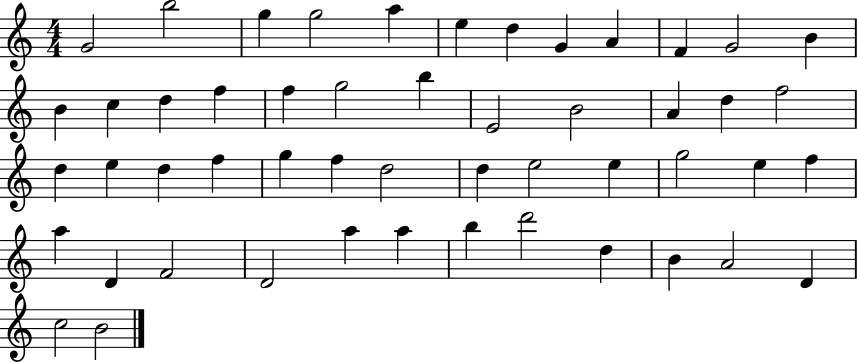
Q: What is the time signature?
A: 4/4